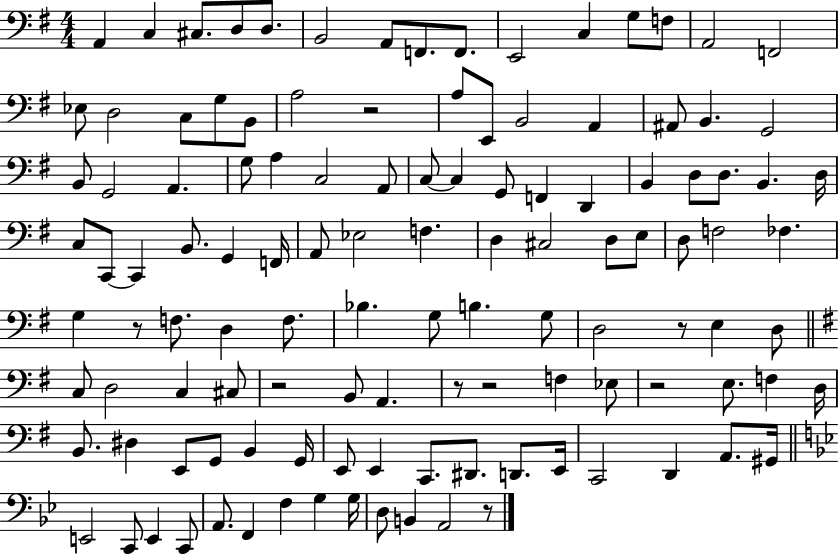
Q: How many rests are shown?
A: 8